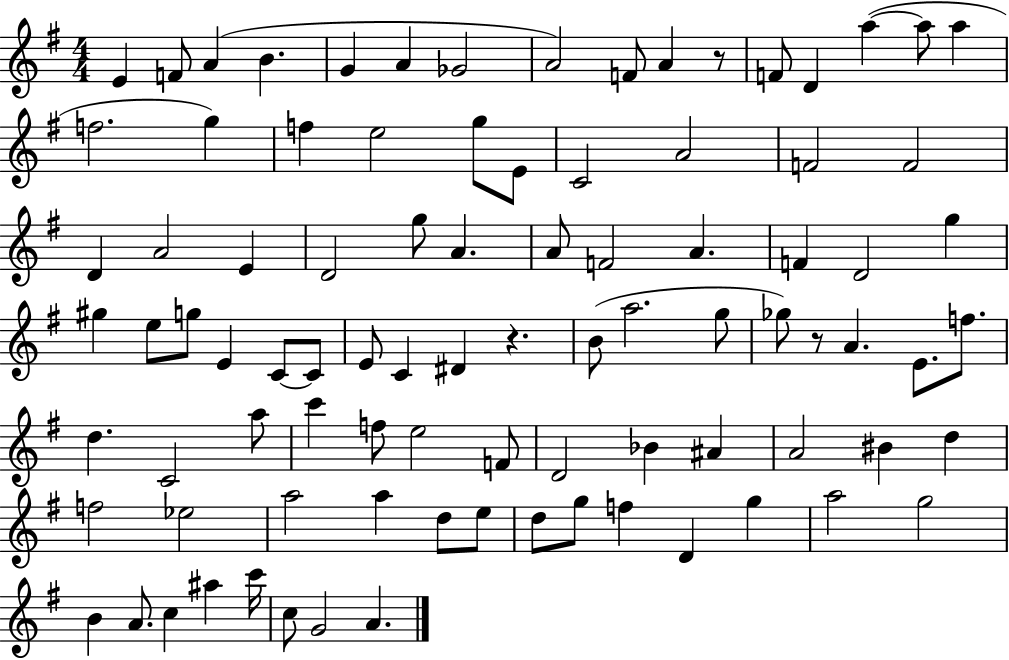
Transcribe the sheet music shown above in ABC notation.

X:1
T:
M:4/4
L:1/8
K:G
E2 =F (A2 B3 | G2 A2 _G4 | A4) =F A2 z | =F D2 (a2- a a2 |
=f6 g2) | =f2 e4 g E | C4 A4 | =F4 =F4 |
D2 A4 E2 | D4 g A3 | A =F4 A3 | =F2 D4 g2 |
^g2 e =g E2 C- C | E C2 ^D2 z3 | (B a6 g | _g) z A3 E3/2 =f3/2 |
d3 C4 a | c'2 =f e4 =F | D4 _B2 ^A2 | A4 ^B2 d2 |
=f4 _e4 | a4 a2 d e | d g =f2 D2 g2 | a4 g4 |
B2 A3/2 c2 ^a2 c'/2 | c G4 A3 |]